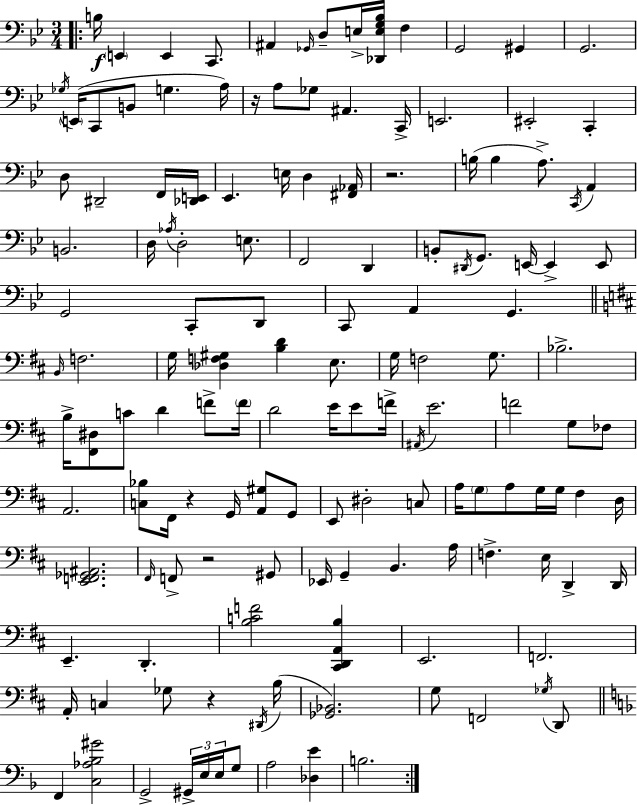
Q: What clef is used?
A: bass